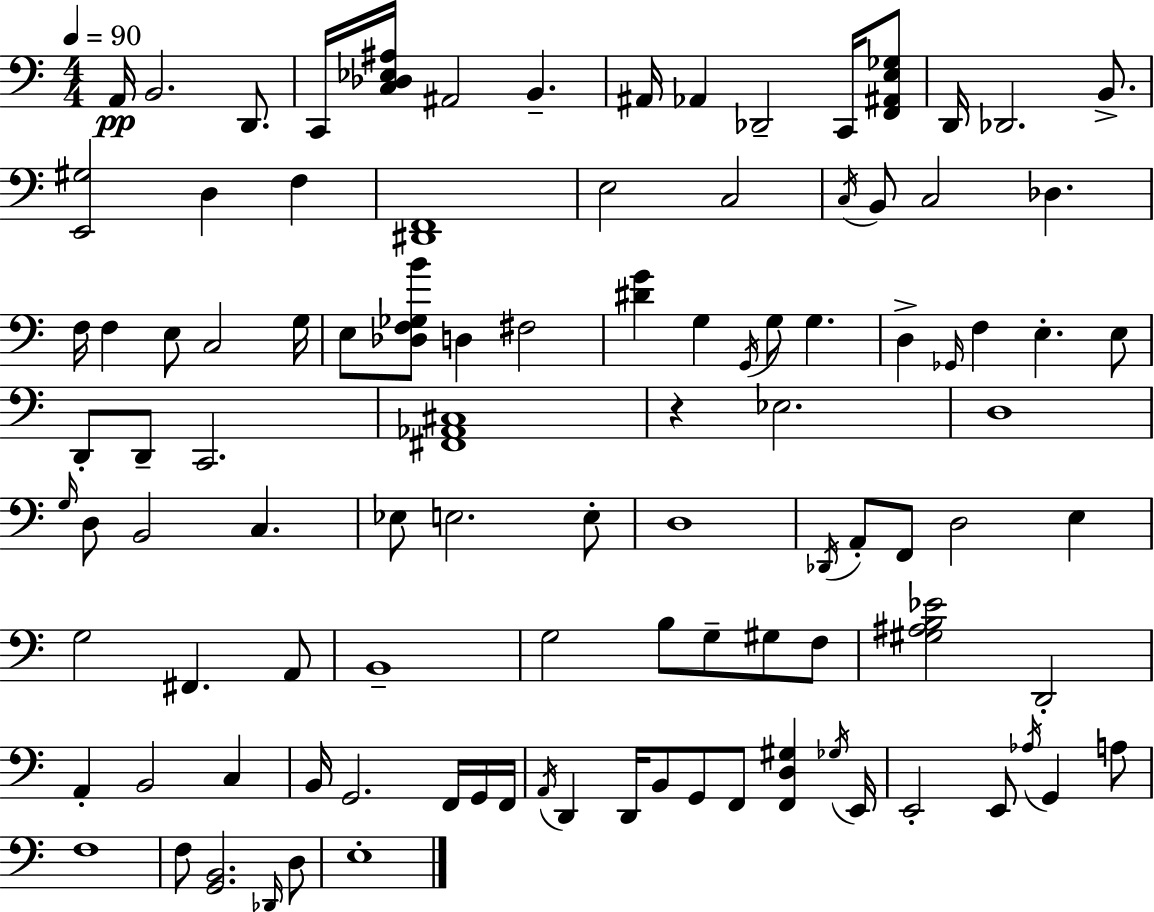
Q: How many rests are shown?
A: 1